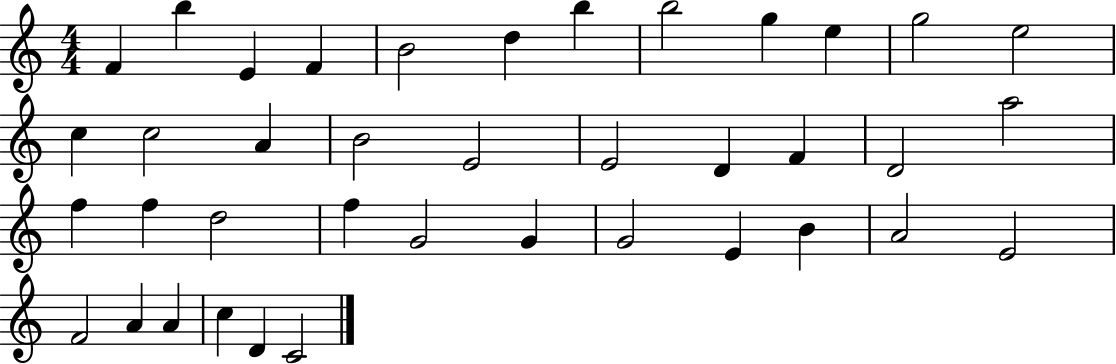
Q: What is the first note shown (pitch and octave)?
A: F4